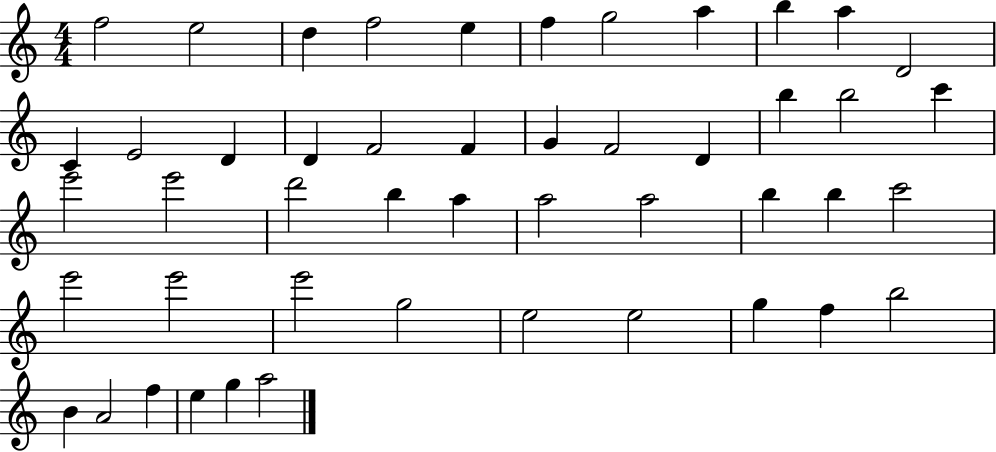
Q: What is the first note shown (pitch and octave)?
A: F5